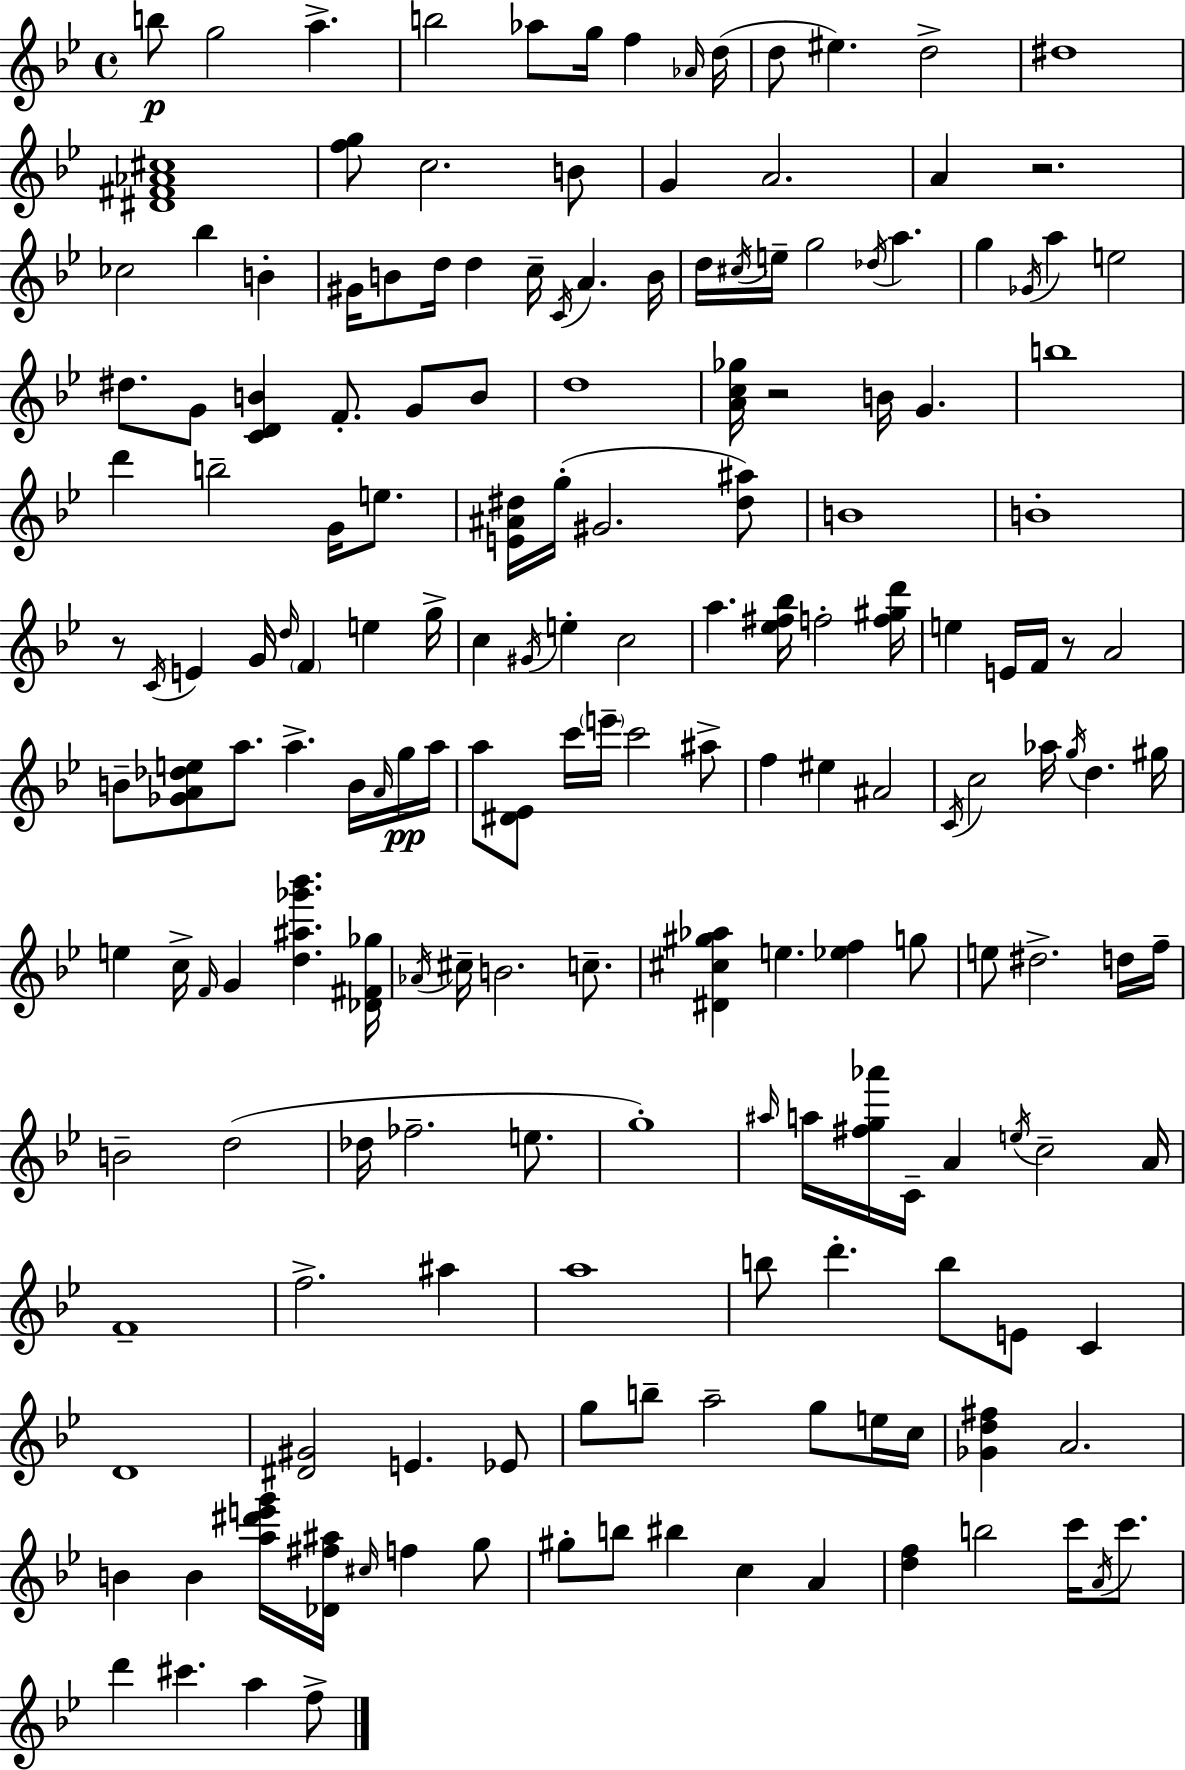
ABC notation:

X:1
T:
M:C
L:1/8
K:Bb
!p!=b g4 !accent!a3 | =b4 _a g/2 f2 {_A/2} (d/2 | d ^e3) !accent!d4 | ^d8 |
[^D^F_A^c]8 | [fg] c6 =B | G2 A6 | A2 z6 |
_c4 b2 .=B2 | ^G/2 =B d/2 d2 !tenuto!c/2 {/C/2} A3 =B/2 | d/2 {/^c/2} !tenuto!=e/2 g4 {/_d/2} a3 | g2 {/_G/2} a2 =e4 |
^d3/2 G [C=D=B]2 .F3/2 G =B | d8 | [Ac_g]/2 z4 =B/2 =G3 | =b8 |
d'2 !tenuto!=b4 G/2 =e3/2 | [=E^A^d]/2 (.g/2 ^G6 [^d^a]) | =B8 | .=B8 |
z {/C/2} =E2 G/2 {d/2} F2 =e2 !accent!g/2 | c2 {/^G/2} .=e2 c4 | a3 [e^fb]/2 .=f4 [=f^gd']/2 | =e2 =E/2 F/2 z A4 |
!tenuto!=B [_GA_d=e] a3/2 !accent!a3 =B/2 {A/2} !pp!=g/2 a/2 | a [^DE] c'/2 !tenuto!=e'/2 c'4 !accent!^a | f2 ^e2 ^A4 | {/C/2} c4 _a/2 {/g/2} d3 ^g/2 |
=e2 !accent!c/2 {F/2} G2 [d^a_g'b']3 [_D^F_g]/2 | {/_A/2} !tenuto!^c/2 =B6 !tenuto!=c3/2 | [^D^c^g_a]2 =e3 [_ef]2 =g | =e !accent!^d6 =d/2 !tenuto!f/2 |
!tenuto!=B4 (d4 | _d/2 !tenuto!_f6 =e3/2 | .g8) | {^a/2} =a/2 [^fg_a']/2 !tenuto!C/2 =A2 {/=e/2} !tenuto!c4 =A/2 |
!tenuto!F8 | !accent!f6 ^a2 | a8 | =b .d'3 =b =E C2 |
D8 | [^D^G]4 =E3 _E | g !tenuto!=b !tenuto!a4 g =e/2 c/2 | [_Gd^f]2 A6 |
=B2 =B2 [a^d'=e'g']/2 [_D^f^a]/2 {^c/2} =f2 g | .^g =b ^b2 c2 A2 | [df]2 =b4 c'/2 {/A/2} c'3/2 | d'2 ^c'3 a2 !accent!f |]